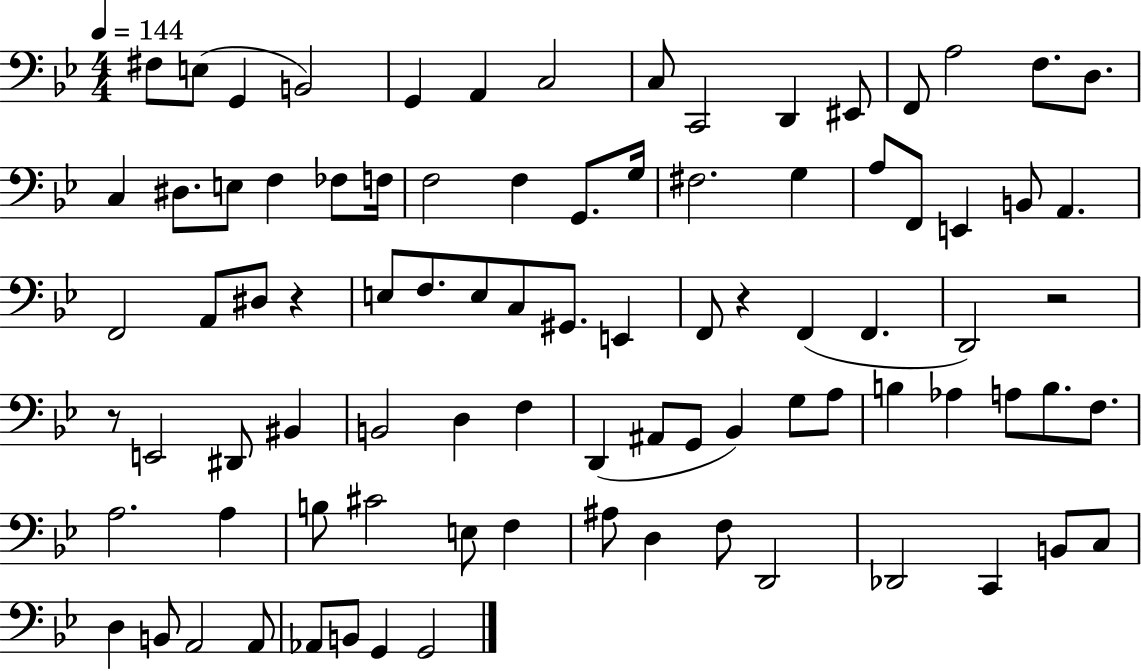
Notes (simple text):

F#3/e E3/e G2/q B2/h G2/q A2/q C3/h C3/e C2/h D2/q E#2/e F2/e A3/h F3/e. D3/e. C3/q D#3/e. E3/e F3/q Fb3/e F3/s F3/h F3/q G2/e. G3/s F#3/h. G3/q A3/e F2/e E2/q B2/e A2/q. F2/h A2/e D#3/e R/q E3/e F3/e. E3/e C3/e G#2/e. E2/q F2/e R/q F2/q F2/q. D2/h R/h R/e E2/h D#2/e B#2/q B2/h D3/q F3/q D2/q A#2/e G2/e Bb2/q G3/e A3/e B3/q Ab3/q A3/e B3/e. F3/e. A3/h. A3/q B3/e C#4/h E3/e F3/q A#3/e D3/q F3/e D2/h Db2/h C2/q B2/e C3/e D3/q B2/e A2/h A2/e Ab2/e B2/e G2/q G2/h